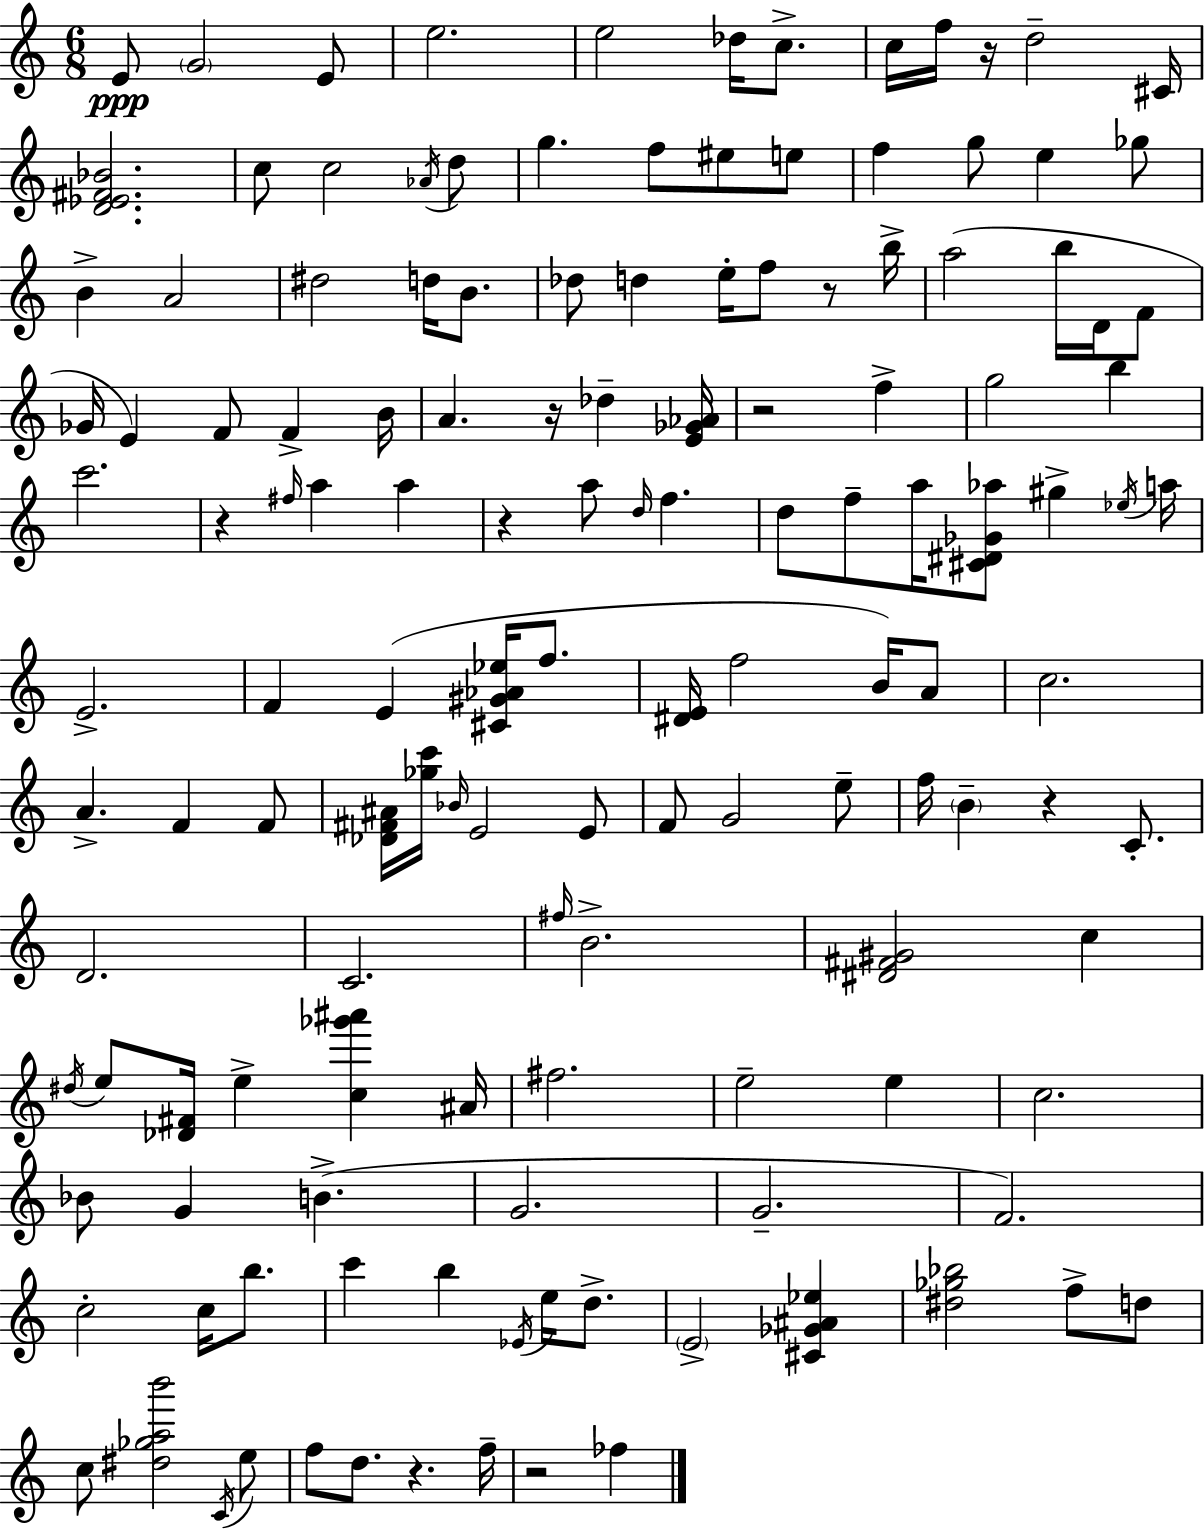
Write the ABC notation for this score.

X:1
T:
M:6/8
L:1/8
K:Am
!ppp!E G4 E | e6 | e4 _d/2 !accent!c3/2 | c/2 f/2 z/2 !tenuto!d4 ^C/2 |
[D_E^F_B]6 | c c4 {/_A/2} d | g3 f ^e =e | f2 g e2 _g |
!accent!B2 A4 | ^d4 =d/2 B3/2 | _d =d2 .e/2 f z !accent!b/2 | (a4 b/2 D/2 F |
_G/2 E2) F !accent!F2 B/2 | A3 z/2 !tenuto!_d2 [E_G_A]/2 | z4 !accent!f2 | g4 b2 |
c'6 | z2 {^f/2} a2 a2 | z2 a {d/2} f3 | d !tenuto!f a/2 [^C^D_G_a] !accent!^g2 {/_e/2} =a/2 |
!accent!E6 | F2 (E2 [^C^G_A_e]/2 f3/2 | [^DE]/2 f4 B/2) A | c6 |
!accent!A3 F2 F | [_D^F^A]/2 [_gc']/2 {_B/2} E4 E | F G4 !tenuto!e | f/2 !tenuto!B2 z2 .C3/2 |
D6 | C6 | {^f/2} !accent!B6 | [^D^F^G]4 c2 |
{/^d/2} e [_D^F]/2 !accent!e2 [c_g'^a']2 ^A/2 | ^f6 | !tenuto!e4 e2 | c6 |
_B G2 (!accent!=B3 | G6 | !tenuto!G6 | F6) |
.c4 c/2 b3/2 | c'2 b2 {/_E/2} =e/2 !accent!d3/2 | !accent!E4 [^C_G^A_e]2 | [^d_g_b]4 !accent!f =d |
c [^d_gab']4 {/C/2} e | f d3/2 z3 !tenuto!f/2 | z4 _f2 |]